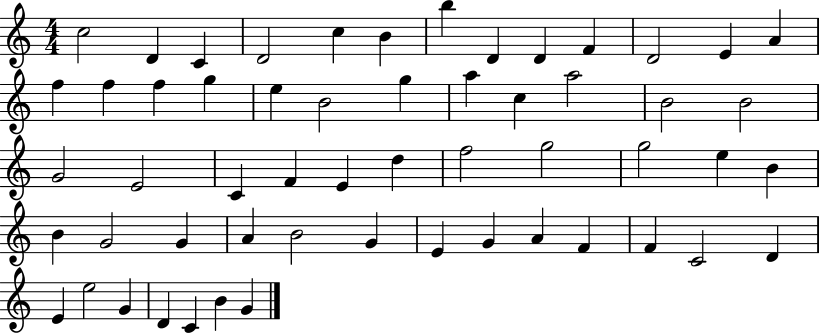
{
  \clef treble
  \numericTimeSignature
  \time 4/4
  \key c \major
  c''2 d'4 c'4 | d'2 c''4 b'4 | b''4 d'4 d'4 f'4 | d'2 e'4 a'4 | \break f''4 f''4 f''4 g''4 | e''4 b'2 g''4 | a''4 c''4 a''2 | b'2 b'2 | \break g'2 e'2 | c'4 f'4 e'4 d''4 | f''2 g''2 | g''2 e''4 b'4 | \break b'4 g'2 g'4 | a'4 b'2 g'4 | e'4 g'4 a'4 f'4 | f'4 c'2 d'4 | \break e'4 e''2 g'4 | d'4 c'4 b'4 g'4 | \bar "|."
}